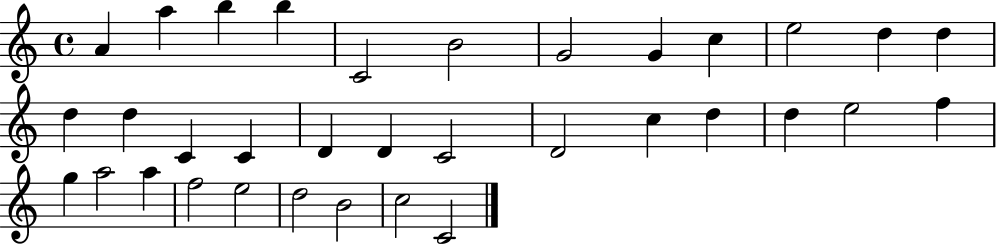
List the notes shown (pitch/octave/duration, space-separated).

A4/q A5/q B5/q B5/q C4/h B4/h G4/h G4/q C5/q E5/h D5/q D5/q D5/q D5/q C4/q C4/q D4/q D4/q C4/h D4/h C5/q D5/q D5/q E5/h F5/q G5/q A5/h A5/q F5/h E5/h D5/h B4/h C5/h C4/h